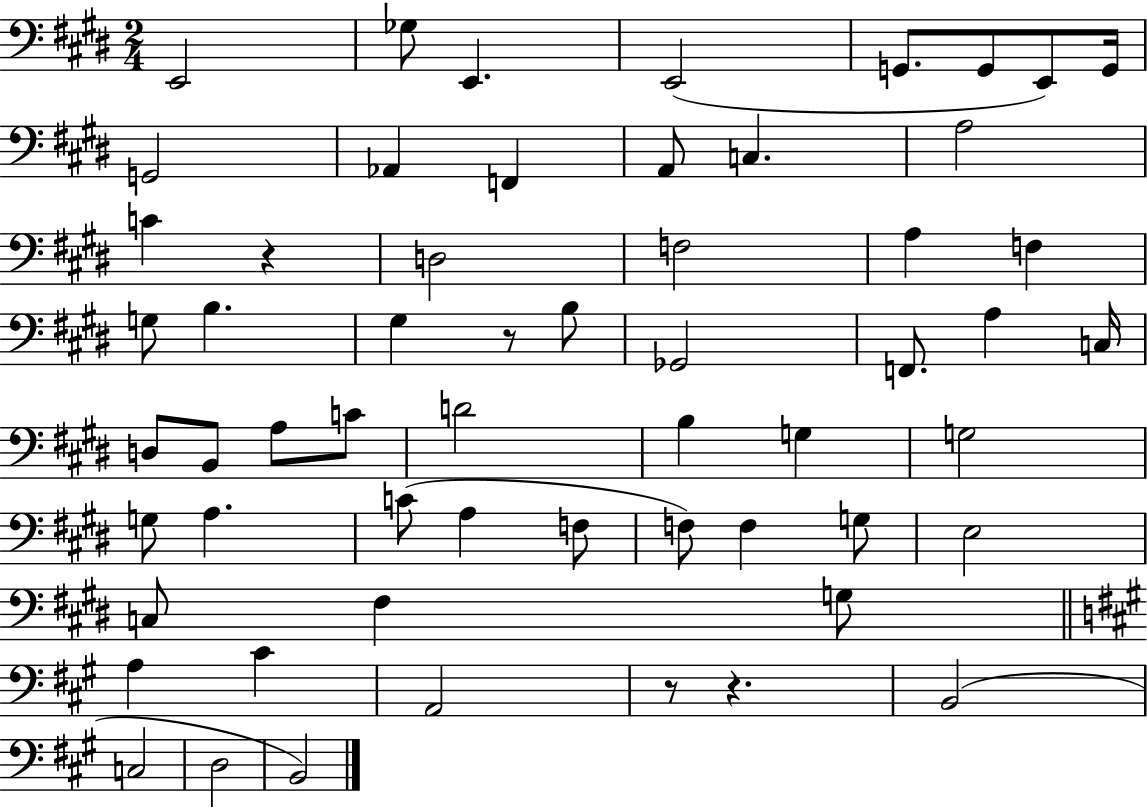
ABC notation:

X:1
T:
M:2/4
L:1/8
K:E clef=bass
E,,4 | _G, E,,3 | (E,,4 | =G,,3/2 =G,, E,,) =G,,/2 |
=G,,4 | _A,,2 =F,,2 | A,, =C,3 | A,4 |
=C2 z2 | =D,4 | =F,4 | A,2 =F,2 |
=G, B,3 | G,2 z B, | _G,,4 | =F,,3/2 A,2 =C,/2 |
=D, B,, A, =C | =D4 | B,2 =G,2 | =G,4 |
=G, A,3 | (=C A,2 =F, | =F,) =F,2 =G, | E,4 |
=C, F,2 =G, ||
K:A clef=bass
A,2 C2 | A,,4 | z z3 | (B,,4 |
=C,4 | D,4 | B,,4) |]